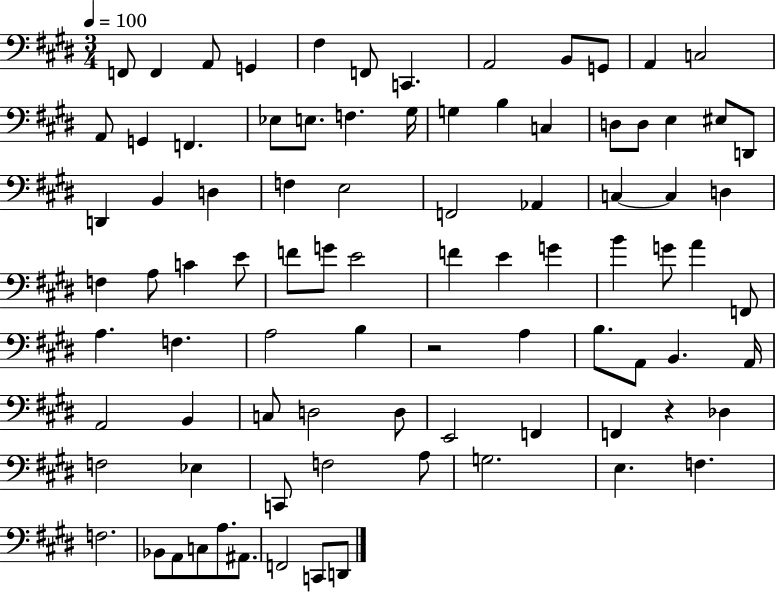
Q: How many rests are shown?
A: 2